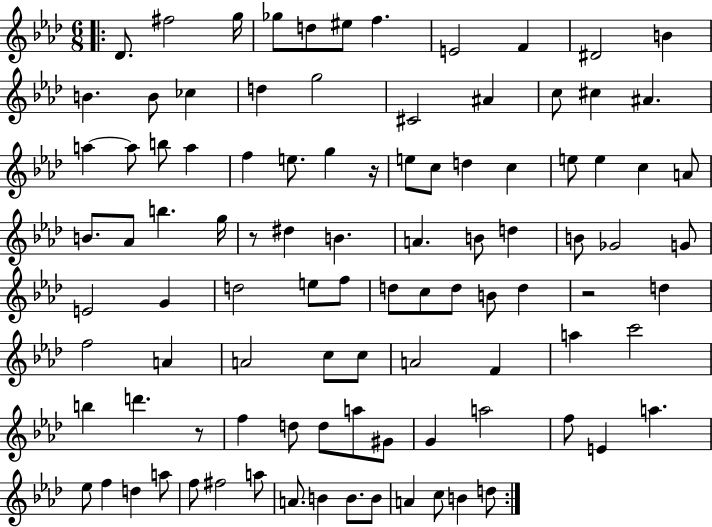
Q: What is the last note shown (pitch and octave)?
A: D5